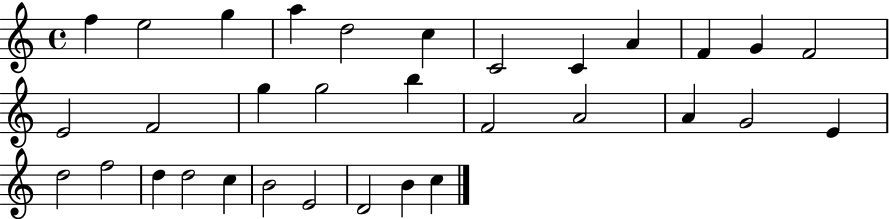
F5/q E5/h G5/q A5/q D5/h C5/q C4/h C4/q A4/q F4/q G4/q F4/h E4/h F4/h G5/q G5/h B5/q F4/h A4/h A4/q G4/h E4/q D5/h F5/h D5/q D5/h C5/q B4/h E4/h D4/h B4/q C5/q